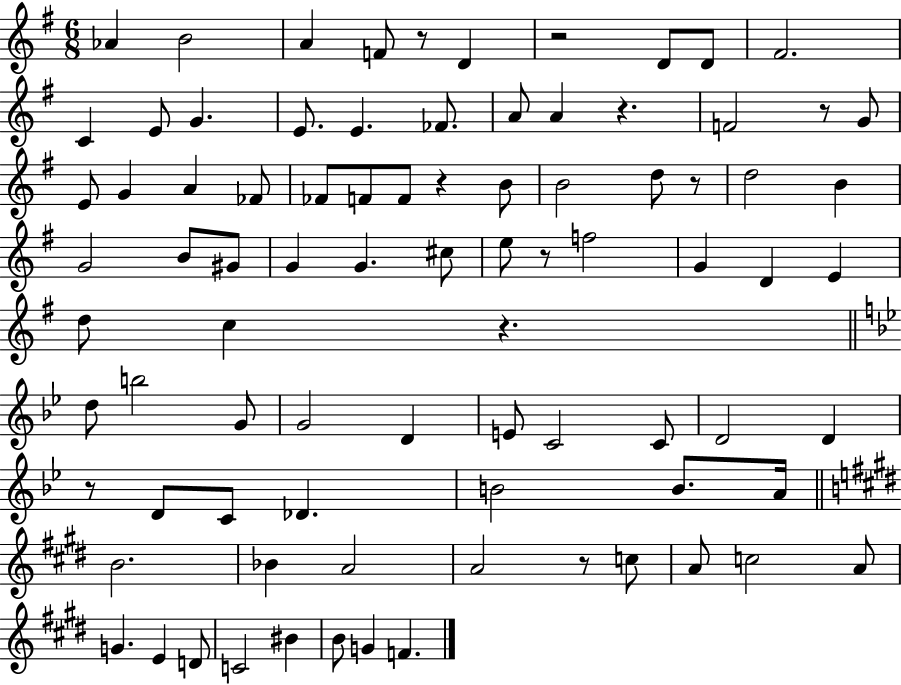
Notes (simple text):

Ab4/q B4/h A4/q F4/e R/e D4/q R/h D4/e D4/e F#4/h. C4/q E4/e G4/q. E4/e. E4/q. Fb4/e. A4/e A4/q R/q. F4/h R/e G4/e E4/e G4/q A4/q Fb4/e Fb4/e F4/e F4/e R/q B4/e B4/h D5/e R/e D5/h B4/q G4/h B4/e G#4/e G4/q G4/q. C#5/e E5/e R/e F5/h G4/q D4/q E4/q D5/e C5/q R/q. D5/e B5/h G4/e G4/h D4/q E4/e C4/h C4/e D4/h D4/q R/e D4/e C4/e Db4/q. B4/h B4/e. A4/s B4/h. Bb4/q A4/h A4/h R/e C5/e A4/e C5/h A4/e G4/q. E4/q D4/e C4/h B#4/q B4/e G4/q F4/q.